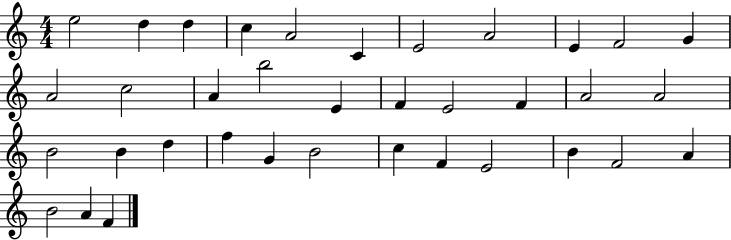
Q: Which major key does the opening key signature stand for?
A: C major